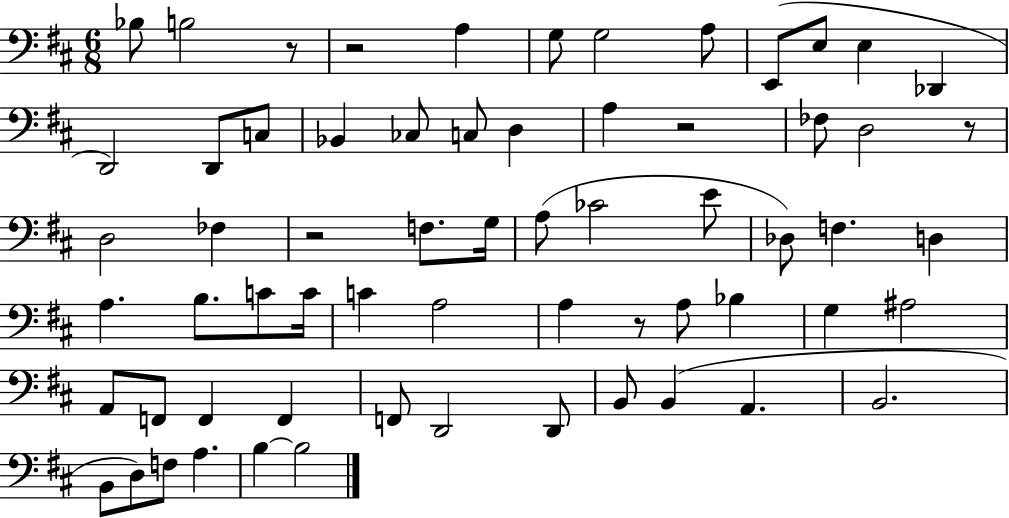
Bb3/e B3/h R/e R/h A3/q G3/e G3/h A3/e E2/e E3/e E3/q Db2/q D2/h D2/e C3/e Bb2/q Cb3/e C3/e D3/q A3/q R/h Fb3/e D3/h R/e D3/h Fb3/q R/h F3/e. G3/s A3/e Cb4/h E4/e Db3/e F3/q. D3/q A3/q. B3/e. C4/e C4/s C4/q A3/h A3/q R/e A3/e Bb3/q G3/q A#3/h A2/e F2/e F2/q F2/q F2/e D2/h D2/e B2/e B2/q A2/q. B2/h. B2/e D3/e F3/e A3/q. B3/q B3/h